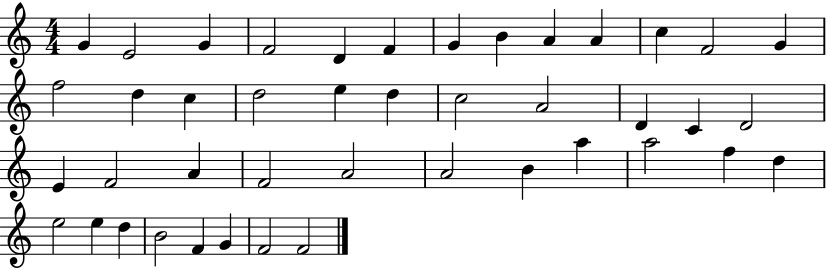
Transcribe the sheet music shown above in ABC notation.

X:1
T:
M:4/4
L:1/8
K:C
G2 E4 G2 | F4 D2 F2 | G2 B2 A2 A2 | c2 F4 G2 |
f4 d2 c2 | d4 e2 d2 | c4 A4 | D2 C2 D4 |
E2 F4 A2 | F4 A4 | A4 B2 a2 | a4 f2 d2 |
e4 e2 d2 | B4 F2 G2 | F4 F4 |]